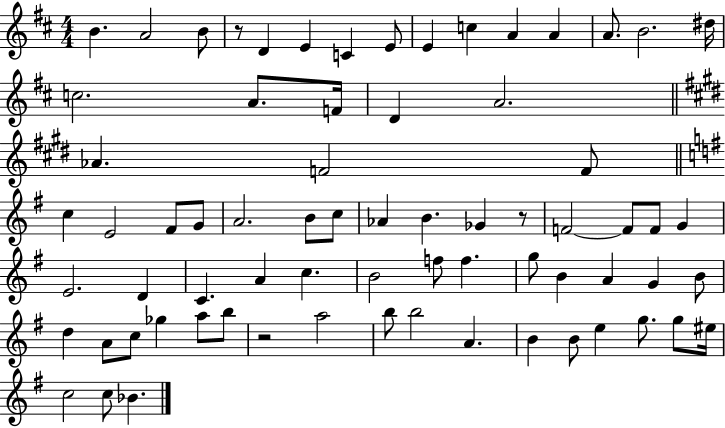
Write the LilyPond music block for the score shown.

{
  \clef treble
  \numericTimeSignature
  \time 4/4
  \key d \major
  b'4. a'2 b'8 | r8 d'4 e'4 c'4 e'8 | e'4 c''4 a'4 a'4 | a'8. b'2. dis''16 | \break c''2. a'8. f'16 | d'4 a'2. | \bar "||" \break \key e \major aes'4. f'2 f'8 | \bar "||" \break \key g \major c''4 e'2 fis'8 g'8 | a'2. b'8 c''8 | aes'4 b'4. ges'4 r8 | f'2~ f'8 f'8 g'4 | \break e'2. d'4 | c'4. a'4 c''4. | b'2 f''8 f''4. | g''8 b'4 a'4 g'4 b'8 | \break d''4 a'8 c''8 ges''4 a''8 b''8 | r2 a''2 | b''8 b''2 a'4. | b'4 b'8 e''4 g''8. g''8 eis''16 | \break c''2 c''8 bes'4. | \bar "|."
}